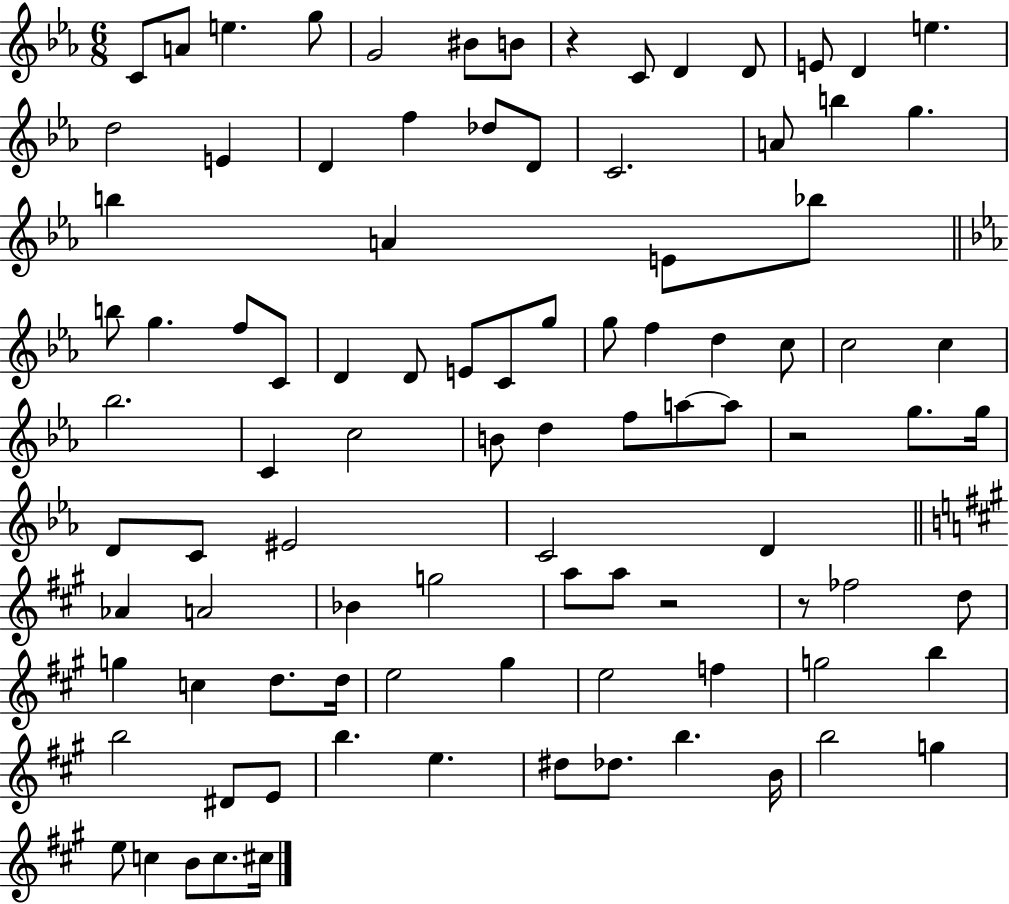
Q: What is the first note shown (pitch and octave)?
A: C4